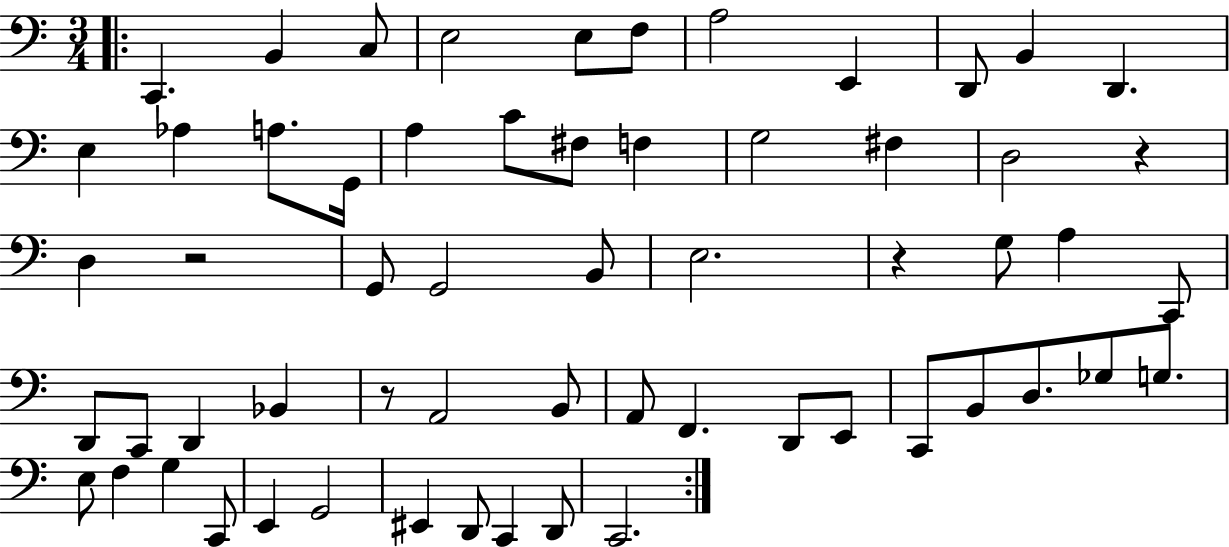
C2/q. B2/q C3/e E3/h E3/e F3/e A3/h E2/q D2/e B2/q D2/q. E3/q Ab3/q A3/e. G2/s A3/q C4/e F#3/e F3/q G3/h F#3/q D3/h R/q D3/q R/h G2/e G2/h B2/e E3/h. R/q G3/e A3/q C2/e D2/e C2/e D2/q Bb2/q R/e A2/h B2/e A2/e F2/q. D2/e E2/e C2/e B2/e D3/e. Gb3/e G3/e. E3/e F3/q G3/q C2/e E2/q G2/h E#2/q D2/e C2/q D2/e C2/h.